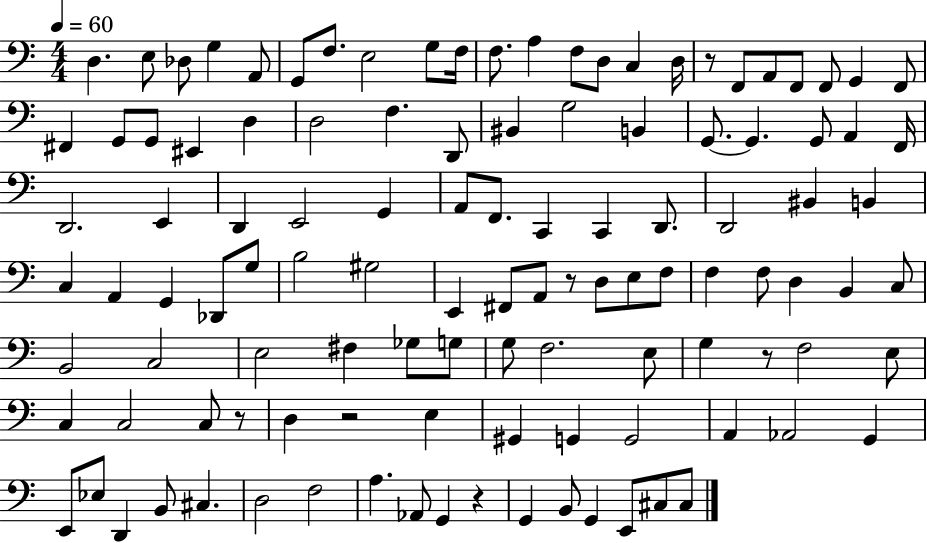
X:1
T:
M:4/4
L:1/8
Q:1/4=60
K:C clef=bass
D,3 E, _D, G,2 A,, | G,, F,3/2 E,4 G, F,/2 | F,3/2 A,2 F, D, C,2 D,/2 | z F,, A,, F,, F,, G,,2 F,, |
^F,,2 G,, G,, ^E,,2 D,2 | D,4 F,3 D,, | ^B,,2 G,4 =B,,2 | G,,3/2- G,,3 G,, A,,2 F,,/2 |
D,,6 E,,2 | D,,2 E,,4 G,,2 | A,, F,,3/2 C,,2 C,,2 D,,3/2 | D,,4 ^B,,2 =B,,2 |
C,2 A,,2 G,,2 _D,, G, | B,4 ^G,4 | E,,2 ^F,, A,, z D, E, =F, | F,2 F, D,2 B,,2 C, |
B,,4 C,4 | E,4 ^F,2 _G, =G, | G, F,6 E, | G,2 z F,4 E, |
C,2 C,4 C, z | D,2 z4 E,2 | ^G,,2 =G,,2 =G,,4 | A,,2 _A,,4 G,,2 |
E,, _E, D,,2 B,, ^C,3 | D,4 F,4 | A,3 _A,, G,,2 z2 | G,,2 B,, G,,2 E,, ^C, ^C, |]